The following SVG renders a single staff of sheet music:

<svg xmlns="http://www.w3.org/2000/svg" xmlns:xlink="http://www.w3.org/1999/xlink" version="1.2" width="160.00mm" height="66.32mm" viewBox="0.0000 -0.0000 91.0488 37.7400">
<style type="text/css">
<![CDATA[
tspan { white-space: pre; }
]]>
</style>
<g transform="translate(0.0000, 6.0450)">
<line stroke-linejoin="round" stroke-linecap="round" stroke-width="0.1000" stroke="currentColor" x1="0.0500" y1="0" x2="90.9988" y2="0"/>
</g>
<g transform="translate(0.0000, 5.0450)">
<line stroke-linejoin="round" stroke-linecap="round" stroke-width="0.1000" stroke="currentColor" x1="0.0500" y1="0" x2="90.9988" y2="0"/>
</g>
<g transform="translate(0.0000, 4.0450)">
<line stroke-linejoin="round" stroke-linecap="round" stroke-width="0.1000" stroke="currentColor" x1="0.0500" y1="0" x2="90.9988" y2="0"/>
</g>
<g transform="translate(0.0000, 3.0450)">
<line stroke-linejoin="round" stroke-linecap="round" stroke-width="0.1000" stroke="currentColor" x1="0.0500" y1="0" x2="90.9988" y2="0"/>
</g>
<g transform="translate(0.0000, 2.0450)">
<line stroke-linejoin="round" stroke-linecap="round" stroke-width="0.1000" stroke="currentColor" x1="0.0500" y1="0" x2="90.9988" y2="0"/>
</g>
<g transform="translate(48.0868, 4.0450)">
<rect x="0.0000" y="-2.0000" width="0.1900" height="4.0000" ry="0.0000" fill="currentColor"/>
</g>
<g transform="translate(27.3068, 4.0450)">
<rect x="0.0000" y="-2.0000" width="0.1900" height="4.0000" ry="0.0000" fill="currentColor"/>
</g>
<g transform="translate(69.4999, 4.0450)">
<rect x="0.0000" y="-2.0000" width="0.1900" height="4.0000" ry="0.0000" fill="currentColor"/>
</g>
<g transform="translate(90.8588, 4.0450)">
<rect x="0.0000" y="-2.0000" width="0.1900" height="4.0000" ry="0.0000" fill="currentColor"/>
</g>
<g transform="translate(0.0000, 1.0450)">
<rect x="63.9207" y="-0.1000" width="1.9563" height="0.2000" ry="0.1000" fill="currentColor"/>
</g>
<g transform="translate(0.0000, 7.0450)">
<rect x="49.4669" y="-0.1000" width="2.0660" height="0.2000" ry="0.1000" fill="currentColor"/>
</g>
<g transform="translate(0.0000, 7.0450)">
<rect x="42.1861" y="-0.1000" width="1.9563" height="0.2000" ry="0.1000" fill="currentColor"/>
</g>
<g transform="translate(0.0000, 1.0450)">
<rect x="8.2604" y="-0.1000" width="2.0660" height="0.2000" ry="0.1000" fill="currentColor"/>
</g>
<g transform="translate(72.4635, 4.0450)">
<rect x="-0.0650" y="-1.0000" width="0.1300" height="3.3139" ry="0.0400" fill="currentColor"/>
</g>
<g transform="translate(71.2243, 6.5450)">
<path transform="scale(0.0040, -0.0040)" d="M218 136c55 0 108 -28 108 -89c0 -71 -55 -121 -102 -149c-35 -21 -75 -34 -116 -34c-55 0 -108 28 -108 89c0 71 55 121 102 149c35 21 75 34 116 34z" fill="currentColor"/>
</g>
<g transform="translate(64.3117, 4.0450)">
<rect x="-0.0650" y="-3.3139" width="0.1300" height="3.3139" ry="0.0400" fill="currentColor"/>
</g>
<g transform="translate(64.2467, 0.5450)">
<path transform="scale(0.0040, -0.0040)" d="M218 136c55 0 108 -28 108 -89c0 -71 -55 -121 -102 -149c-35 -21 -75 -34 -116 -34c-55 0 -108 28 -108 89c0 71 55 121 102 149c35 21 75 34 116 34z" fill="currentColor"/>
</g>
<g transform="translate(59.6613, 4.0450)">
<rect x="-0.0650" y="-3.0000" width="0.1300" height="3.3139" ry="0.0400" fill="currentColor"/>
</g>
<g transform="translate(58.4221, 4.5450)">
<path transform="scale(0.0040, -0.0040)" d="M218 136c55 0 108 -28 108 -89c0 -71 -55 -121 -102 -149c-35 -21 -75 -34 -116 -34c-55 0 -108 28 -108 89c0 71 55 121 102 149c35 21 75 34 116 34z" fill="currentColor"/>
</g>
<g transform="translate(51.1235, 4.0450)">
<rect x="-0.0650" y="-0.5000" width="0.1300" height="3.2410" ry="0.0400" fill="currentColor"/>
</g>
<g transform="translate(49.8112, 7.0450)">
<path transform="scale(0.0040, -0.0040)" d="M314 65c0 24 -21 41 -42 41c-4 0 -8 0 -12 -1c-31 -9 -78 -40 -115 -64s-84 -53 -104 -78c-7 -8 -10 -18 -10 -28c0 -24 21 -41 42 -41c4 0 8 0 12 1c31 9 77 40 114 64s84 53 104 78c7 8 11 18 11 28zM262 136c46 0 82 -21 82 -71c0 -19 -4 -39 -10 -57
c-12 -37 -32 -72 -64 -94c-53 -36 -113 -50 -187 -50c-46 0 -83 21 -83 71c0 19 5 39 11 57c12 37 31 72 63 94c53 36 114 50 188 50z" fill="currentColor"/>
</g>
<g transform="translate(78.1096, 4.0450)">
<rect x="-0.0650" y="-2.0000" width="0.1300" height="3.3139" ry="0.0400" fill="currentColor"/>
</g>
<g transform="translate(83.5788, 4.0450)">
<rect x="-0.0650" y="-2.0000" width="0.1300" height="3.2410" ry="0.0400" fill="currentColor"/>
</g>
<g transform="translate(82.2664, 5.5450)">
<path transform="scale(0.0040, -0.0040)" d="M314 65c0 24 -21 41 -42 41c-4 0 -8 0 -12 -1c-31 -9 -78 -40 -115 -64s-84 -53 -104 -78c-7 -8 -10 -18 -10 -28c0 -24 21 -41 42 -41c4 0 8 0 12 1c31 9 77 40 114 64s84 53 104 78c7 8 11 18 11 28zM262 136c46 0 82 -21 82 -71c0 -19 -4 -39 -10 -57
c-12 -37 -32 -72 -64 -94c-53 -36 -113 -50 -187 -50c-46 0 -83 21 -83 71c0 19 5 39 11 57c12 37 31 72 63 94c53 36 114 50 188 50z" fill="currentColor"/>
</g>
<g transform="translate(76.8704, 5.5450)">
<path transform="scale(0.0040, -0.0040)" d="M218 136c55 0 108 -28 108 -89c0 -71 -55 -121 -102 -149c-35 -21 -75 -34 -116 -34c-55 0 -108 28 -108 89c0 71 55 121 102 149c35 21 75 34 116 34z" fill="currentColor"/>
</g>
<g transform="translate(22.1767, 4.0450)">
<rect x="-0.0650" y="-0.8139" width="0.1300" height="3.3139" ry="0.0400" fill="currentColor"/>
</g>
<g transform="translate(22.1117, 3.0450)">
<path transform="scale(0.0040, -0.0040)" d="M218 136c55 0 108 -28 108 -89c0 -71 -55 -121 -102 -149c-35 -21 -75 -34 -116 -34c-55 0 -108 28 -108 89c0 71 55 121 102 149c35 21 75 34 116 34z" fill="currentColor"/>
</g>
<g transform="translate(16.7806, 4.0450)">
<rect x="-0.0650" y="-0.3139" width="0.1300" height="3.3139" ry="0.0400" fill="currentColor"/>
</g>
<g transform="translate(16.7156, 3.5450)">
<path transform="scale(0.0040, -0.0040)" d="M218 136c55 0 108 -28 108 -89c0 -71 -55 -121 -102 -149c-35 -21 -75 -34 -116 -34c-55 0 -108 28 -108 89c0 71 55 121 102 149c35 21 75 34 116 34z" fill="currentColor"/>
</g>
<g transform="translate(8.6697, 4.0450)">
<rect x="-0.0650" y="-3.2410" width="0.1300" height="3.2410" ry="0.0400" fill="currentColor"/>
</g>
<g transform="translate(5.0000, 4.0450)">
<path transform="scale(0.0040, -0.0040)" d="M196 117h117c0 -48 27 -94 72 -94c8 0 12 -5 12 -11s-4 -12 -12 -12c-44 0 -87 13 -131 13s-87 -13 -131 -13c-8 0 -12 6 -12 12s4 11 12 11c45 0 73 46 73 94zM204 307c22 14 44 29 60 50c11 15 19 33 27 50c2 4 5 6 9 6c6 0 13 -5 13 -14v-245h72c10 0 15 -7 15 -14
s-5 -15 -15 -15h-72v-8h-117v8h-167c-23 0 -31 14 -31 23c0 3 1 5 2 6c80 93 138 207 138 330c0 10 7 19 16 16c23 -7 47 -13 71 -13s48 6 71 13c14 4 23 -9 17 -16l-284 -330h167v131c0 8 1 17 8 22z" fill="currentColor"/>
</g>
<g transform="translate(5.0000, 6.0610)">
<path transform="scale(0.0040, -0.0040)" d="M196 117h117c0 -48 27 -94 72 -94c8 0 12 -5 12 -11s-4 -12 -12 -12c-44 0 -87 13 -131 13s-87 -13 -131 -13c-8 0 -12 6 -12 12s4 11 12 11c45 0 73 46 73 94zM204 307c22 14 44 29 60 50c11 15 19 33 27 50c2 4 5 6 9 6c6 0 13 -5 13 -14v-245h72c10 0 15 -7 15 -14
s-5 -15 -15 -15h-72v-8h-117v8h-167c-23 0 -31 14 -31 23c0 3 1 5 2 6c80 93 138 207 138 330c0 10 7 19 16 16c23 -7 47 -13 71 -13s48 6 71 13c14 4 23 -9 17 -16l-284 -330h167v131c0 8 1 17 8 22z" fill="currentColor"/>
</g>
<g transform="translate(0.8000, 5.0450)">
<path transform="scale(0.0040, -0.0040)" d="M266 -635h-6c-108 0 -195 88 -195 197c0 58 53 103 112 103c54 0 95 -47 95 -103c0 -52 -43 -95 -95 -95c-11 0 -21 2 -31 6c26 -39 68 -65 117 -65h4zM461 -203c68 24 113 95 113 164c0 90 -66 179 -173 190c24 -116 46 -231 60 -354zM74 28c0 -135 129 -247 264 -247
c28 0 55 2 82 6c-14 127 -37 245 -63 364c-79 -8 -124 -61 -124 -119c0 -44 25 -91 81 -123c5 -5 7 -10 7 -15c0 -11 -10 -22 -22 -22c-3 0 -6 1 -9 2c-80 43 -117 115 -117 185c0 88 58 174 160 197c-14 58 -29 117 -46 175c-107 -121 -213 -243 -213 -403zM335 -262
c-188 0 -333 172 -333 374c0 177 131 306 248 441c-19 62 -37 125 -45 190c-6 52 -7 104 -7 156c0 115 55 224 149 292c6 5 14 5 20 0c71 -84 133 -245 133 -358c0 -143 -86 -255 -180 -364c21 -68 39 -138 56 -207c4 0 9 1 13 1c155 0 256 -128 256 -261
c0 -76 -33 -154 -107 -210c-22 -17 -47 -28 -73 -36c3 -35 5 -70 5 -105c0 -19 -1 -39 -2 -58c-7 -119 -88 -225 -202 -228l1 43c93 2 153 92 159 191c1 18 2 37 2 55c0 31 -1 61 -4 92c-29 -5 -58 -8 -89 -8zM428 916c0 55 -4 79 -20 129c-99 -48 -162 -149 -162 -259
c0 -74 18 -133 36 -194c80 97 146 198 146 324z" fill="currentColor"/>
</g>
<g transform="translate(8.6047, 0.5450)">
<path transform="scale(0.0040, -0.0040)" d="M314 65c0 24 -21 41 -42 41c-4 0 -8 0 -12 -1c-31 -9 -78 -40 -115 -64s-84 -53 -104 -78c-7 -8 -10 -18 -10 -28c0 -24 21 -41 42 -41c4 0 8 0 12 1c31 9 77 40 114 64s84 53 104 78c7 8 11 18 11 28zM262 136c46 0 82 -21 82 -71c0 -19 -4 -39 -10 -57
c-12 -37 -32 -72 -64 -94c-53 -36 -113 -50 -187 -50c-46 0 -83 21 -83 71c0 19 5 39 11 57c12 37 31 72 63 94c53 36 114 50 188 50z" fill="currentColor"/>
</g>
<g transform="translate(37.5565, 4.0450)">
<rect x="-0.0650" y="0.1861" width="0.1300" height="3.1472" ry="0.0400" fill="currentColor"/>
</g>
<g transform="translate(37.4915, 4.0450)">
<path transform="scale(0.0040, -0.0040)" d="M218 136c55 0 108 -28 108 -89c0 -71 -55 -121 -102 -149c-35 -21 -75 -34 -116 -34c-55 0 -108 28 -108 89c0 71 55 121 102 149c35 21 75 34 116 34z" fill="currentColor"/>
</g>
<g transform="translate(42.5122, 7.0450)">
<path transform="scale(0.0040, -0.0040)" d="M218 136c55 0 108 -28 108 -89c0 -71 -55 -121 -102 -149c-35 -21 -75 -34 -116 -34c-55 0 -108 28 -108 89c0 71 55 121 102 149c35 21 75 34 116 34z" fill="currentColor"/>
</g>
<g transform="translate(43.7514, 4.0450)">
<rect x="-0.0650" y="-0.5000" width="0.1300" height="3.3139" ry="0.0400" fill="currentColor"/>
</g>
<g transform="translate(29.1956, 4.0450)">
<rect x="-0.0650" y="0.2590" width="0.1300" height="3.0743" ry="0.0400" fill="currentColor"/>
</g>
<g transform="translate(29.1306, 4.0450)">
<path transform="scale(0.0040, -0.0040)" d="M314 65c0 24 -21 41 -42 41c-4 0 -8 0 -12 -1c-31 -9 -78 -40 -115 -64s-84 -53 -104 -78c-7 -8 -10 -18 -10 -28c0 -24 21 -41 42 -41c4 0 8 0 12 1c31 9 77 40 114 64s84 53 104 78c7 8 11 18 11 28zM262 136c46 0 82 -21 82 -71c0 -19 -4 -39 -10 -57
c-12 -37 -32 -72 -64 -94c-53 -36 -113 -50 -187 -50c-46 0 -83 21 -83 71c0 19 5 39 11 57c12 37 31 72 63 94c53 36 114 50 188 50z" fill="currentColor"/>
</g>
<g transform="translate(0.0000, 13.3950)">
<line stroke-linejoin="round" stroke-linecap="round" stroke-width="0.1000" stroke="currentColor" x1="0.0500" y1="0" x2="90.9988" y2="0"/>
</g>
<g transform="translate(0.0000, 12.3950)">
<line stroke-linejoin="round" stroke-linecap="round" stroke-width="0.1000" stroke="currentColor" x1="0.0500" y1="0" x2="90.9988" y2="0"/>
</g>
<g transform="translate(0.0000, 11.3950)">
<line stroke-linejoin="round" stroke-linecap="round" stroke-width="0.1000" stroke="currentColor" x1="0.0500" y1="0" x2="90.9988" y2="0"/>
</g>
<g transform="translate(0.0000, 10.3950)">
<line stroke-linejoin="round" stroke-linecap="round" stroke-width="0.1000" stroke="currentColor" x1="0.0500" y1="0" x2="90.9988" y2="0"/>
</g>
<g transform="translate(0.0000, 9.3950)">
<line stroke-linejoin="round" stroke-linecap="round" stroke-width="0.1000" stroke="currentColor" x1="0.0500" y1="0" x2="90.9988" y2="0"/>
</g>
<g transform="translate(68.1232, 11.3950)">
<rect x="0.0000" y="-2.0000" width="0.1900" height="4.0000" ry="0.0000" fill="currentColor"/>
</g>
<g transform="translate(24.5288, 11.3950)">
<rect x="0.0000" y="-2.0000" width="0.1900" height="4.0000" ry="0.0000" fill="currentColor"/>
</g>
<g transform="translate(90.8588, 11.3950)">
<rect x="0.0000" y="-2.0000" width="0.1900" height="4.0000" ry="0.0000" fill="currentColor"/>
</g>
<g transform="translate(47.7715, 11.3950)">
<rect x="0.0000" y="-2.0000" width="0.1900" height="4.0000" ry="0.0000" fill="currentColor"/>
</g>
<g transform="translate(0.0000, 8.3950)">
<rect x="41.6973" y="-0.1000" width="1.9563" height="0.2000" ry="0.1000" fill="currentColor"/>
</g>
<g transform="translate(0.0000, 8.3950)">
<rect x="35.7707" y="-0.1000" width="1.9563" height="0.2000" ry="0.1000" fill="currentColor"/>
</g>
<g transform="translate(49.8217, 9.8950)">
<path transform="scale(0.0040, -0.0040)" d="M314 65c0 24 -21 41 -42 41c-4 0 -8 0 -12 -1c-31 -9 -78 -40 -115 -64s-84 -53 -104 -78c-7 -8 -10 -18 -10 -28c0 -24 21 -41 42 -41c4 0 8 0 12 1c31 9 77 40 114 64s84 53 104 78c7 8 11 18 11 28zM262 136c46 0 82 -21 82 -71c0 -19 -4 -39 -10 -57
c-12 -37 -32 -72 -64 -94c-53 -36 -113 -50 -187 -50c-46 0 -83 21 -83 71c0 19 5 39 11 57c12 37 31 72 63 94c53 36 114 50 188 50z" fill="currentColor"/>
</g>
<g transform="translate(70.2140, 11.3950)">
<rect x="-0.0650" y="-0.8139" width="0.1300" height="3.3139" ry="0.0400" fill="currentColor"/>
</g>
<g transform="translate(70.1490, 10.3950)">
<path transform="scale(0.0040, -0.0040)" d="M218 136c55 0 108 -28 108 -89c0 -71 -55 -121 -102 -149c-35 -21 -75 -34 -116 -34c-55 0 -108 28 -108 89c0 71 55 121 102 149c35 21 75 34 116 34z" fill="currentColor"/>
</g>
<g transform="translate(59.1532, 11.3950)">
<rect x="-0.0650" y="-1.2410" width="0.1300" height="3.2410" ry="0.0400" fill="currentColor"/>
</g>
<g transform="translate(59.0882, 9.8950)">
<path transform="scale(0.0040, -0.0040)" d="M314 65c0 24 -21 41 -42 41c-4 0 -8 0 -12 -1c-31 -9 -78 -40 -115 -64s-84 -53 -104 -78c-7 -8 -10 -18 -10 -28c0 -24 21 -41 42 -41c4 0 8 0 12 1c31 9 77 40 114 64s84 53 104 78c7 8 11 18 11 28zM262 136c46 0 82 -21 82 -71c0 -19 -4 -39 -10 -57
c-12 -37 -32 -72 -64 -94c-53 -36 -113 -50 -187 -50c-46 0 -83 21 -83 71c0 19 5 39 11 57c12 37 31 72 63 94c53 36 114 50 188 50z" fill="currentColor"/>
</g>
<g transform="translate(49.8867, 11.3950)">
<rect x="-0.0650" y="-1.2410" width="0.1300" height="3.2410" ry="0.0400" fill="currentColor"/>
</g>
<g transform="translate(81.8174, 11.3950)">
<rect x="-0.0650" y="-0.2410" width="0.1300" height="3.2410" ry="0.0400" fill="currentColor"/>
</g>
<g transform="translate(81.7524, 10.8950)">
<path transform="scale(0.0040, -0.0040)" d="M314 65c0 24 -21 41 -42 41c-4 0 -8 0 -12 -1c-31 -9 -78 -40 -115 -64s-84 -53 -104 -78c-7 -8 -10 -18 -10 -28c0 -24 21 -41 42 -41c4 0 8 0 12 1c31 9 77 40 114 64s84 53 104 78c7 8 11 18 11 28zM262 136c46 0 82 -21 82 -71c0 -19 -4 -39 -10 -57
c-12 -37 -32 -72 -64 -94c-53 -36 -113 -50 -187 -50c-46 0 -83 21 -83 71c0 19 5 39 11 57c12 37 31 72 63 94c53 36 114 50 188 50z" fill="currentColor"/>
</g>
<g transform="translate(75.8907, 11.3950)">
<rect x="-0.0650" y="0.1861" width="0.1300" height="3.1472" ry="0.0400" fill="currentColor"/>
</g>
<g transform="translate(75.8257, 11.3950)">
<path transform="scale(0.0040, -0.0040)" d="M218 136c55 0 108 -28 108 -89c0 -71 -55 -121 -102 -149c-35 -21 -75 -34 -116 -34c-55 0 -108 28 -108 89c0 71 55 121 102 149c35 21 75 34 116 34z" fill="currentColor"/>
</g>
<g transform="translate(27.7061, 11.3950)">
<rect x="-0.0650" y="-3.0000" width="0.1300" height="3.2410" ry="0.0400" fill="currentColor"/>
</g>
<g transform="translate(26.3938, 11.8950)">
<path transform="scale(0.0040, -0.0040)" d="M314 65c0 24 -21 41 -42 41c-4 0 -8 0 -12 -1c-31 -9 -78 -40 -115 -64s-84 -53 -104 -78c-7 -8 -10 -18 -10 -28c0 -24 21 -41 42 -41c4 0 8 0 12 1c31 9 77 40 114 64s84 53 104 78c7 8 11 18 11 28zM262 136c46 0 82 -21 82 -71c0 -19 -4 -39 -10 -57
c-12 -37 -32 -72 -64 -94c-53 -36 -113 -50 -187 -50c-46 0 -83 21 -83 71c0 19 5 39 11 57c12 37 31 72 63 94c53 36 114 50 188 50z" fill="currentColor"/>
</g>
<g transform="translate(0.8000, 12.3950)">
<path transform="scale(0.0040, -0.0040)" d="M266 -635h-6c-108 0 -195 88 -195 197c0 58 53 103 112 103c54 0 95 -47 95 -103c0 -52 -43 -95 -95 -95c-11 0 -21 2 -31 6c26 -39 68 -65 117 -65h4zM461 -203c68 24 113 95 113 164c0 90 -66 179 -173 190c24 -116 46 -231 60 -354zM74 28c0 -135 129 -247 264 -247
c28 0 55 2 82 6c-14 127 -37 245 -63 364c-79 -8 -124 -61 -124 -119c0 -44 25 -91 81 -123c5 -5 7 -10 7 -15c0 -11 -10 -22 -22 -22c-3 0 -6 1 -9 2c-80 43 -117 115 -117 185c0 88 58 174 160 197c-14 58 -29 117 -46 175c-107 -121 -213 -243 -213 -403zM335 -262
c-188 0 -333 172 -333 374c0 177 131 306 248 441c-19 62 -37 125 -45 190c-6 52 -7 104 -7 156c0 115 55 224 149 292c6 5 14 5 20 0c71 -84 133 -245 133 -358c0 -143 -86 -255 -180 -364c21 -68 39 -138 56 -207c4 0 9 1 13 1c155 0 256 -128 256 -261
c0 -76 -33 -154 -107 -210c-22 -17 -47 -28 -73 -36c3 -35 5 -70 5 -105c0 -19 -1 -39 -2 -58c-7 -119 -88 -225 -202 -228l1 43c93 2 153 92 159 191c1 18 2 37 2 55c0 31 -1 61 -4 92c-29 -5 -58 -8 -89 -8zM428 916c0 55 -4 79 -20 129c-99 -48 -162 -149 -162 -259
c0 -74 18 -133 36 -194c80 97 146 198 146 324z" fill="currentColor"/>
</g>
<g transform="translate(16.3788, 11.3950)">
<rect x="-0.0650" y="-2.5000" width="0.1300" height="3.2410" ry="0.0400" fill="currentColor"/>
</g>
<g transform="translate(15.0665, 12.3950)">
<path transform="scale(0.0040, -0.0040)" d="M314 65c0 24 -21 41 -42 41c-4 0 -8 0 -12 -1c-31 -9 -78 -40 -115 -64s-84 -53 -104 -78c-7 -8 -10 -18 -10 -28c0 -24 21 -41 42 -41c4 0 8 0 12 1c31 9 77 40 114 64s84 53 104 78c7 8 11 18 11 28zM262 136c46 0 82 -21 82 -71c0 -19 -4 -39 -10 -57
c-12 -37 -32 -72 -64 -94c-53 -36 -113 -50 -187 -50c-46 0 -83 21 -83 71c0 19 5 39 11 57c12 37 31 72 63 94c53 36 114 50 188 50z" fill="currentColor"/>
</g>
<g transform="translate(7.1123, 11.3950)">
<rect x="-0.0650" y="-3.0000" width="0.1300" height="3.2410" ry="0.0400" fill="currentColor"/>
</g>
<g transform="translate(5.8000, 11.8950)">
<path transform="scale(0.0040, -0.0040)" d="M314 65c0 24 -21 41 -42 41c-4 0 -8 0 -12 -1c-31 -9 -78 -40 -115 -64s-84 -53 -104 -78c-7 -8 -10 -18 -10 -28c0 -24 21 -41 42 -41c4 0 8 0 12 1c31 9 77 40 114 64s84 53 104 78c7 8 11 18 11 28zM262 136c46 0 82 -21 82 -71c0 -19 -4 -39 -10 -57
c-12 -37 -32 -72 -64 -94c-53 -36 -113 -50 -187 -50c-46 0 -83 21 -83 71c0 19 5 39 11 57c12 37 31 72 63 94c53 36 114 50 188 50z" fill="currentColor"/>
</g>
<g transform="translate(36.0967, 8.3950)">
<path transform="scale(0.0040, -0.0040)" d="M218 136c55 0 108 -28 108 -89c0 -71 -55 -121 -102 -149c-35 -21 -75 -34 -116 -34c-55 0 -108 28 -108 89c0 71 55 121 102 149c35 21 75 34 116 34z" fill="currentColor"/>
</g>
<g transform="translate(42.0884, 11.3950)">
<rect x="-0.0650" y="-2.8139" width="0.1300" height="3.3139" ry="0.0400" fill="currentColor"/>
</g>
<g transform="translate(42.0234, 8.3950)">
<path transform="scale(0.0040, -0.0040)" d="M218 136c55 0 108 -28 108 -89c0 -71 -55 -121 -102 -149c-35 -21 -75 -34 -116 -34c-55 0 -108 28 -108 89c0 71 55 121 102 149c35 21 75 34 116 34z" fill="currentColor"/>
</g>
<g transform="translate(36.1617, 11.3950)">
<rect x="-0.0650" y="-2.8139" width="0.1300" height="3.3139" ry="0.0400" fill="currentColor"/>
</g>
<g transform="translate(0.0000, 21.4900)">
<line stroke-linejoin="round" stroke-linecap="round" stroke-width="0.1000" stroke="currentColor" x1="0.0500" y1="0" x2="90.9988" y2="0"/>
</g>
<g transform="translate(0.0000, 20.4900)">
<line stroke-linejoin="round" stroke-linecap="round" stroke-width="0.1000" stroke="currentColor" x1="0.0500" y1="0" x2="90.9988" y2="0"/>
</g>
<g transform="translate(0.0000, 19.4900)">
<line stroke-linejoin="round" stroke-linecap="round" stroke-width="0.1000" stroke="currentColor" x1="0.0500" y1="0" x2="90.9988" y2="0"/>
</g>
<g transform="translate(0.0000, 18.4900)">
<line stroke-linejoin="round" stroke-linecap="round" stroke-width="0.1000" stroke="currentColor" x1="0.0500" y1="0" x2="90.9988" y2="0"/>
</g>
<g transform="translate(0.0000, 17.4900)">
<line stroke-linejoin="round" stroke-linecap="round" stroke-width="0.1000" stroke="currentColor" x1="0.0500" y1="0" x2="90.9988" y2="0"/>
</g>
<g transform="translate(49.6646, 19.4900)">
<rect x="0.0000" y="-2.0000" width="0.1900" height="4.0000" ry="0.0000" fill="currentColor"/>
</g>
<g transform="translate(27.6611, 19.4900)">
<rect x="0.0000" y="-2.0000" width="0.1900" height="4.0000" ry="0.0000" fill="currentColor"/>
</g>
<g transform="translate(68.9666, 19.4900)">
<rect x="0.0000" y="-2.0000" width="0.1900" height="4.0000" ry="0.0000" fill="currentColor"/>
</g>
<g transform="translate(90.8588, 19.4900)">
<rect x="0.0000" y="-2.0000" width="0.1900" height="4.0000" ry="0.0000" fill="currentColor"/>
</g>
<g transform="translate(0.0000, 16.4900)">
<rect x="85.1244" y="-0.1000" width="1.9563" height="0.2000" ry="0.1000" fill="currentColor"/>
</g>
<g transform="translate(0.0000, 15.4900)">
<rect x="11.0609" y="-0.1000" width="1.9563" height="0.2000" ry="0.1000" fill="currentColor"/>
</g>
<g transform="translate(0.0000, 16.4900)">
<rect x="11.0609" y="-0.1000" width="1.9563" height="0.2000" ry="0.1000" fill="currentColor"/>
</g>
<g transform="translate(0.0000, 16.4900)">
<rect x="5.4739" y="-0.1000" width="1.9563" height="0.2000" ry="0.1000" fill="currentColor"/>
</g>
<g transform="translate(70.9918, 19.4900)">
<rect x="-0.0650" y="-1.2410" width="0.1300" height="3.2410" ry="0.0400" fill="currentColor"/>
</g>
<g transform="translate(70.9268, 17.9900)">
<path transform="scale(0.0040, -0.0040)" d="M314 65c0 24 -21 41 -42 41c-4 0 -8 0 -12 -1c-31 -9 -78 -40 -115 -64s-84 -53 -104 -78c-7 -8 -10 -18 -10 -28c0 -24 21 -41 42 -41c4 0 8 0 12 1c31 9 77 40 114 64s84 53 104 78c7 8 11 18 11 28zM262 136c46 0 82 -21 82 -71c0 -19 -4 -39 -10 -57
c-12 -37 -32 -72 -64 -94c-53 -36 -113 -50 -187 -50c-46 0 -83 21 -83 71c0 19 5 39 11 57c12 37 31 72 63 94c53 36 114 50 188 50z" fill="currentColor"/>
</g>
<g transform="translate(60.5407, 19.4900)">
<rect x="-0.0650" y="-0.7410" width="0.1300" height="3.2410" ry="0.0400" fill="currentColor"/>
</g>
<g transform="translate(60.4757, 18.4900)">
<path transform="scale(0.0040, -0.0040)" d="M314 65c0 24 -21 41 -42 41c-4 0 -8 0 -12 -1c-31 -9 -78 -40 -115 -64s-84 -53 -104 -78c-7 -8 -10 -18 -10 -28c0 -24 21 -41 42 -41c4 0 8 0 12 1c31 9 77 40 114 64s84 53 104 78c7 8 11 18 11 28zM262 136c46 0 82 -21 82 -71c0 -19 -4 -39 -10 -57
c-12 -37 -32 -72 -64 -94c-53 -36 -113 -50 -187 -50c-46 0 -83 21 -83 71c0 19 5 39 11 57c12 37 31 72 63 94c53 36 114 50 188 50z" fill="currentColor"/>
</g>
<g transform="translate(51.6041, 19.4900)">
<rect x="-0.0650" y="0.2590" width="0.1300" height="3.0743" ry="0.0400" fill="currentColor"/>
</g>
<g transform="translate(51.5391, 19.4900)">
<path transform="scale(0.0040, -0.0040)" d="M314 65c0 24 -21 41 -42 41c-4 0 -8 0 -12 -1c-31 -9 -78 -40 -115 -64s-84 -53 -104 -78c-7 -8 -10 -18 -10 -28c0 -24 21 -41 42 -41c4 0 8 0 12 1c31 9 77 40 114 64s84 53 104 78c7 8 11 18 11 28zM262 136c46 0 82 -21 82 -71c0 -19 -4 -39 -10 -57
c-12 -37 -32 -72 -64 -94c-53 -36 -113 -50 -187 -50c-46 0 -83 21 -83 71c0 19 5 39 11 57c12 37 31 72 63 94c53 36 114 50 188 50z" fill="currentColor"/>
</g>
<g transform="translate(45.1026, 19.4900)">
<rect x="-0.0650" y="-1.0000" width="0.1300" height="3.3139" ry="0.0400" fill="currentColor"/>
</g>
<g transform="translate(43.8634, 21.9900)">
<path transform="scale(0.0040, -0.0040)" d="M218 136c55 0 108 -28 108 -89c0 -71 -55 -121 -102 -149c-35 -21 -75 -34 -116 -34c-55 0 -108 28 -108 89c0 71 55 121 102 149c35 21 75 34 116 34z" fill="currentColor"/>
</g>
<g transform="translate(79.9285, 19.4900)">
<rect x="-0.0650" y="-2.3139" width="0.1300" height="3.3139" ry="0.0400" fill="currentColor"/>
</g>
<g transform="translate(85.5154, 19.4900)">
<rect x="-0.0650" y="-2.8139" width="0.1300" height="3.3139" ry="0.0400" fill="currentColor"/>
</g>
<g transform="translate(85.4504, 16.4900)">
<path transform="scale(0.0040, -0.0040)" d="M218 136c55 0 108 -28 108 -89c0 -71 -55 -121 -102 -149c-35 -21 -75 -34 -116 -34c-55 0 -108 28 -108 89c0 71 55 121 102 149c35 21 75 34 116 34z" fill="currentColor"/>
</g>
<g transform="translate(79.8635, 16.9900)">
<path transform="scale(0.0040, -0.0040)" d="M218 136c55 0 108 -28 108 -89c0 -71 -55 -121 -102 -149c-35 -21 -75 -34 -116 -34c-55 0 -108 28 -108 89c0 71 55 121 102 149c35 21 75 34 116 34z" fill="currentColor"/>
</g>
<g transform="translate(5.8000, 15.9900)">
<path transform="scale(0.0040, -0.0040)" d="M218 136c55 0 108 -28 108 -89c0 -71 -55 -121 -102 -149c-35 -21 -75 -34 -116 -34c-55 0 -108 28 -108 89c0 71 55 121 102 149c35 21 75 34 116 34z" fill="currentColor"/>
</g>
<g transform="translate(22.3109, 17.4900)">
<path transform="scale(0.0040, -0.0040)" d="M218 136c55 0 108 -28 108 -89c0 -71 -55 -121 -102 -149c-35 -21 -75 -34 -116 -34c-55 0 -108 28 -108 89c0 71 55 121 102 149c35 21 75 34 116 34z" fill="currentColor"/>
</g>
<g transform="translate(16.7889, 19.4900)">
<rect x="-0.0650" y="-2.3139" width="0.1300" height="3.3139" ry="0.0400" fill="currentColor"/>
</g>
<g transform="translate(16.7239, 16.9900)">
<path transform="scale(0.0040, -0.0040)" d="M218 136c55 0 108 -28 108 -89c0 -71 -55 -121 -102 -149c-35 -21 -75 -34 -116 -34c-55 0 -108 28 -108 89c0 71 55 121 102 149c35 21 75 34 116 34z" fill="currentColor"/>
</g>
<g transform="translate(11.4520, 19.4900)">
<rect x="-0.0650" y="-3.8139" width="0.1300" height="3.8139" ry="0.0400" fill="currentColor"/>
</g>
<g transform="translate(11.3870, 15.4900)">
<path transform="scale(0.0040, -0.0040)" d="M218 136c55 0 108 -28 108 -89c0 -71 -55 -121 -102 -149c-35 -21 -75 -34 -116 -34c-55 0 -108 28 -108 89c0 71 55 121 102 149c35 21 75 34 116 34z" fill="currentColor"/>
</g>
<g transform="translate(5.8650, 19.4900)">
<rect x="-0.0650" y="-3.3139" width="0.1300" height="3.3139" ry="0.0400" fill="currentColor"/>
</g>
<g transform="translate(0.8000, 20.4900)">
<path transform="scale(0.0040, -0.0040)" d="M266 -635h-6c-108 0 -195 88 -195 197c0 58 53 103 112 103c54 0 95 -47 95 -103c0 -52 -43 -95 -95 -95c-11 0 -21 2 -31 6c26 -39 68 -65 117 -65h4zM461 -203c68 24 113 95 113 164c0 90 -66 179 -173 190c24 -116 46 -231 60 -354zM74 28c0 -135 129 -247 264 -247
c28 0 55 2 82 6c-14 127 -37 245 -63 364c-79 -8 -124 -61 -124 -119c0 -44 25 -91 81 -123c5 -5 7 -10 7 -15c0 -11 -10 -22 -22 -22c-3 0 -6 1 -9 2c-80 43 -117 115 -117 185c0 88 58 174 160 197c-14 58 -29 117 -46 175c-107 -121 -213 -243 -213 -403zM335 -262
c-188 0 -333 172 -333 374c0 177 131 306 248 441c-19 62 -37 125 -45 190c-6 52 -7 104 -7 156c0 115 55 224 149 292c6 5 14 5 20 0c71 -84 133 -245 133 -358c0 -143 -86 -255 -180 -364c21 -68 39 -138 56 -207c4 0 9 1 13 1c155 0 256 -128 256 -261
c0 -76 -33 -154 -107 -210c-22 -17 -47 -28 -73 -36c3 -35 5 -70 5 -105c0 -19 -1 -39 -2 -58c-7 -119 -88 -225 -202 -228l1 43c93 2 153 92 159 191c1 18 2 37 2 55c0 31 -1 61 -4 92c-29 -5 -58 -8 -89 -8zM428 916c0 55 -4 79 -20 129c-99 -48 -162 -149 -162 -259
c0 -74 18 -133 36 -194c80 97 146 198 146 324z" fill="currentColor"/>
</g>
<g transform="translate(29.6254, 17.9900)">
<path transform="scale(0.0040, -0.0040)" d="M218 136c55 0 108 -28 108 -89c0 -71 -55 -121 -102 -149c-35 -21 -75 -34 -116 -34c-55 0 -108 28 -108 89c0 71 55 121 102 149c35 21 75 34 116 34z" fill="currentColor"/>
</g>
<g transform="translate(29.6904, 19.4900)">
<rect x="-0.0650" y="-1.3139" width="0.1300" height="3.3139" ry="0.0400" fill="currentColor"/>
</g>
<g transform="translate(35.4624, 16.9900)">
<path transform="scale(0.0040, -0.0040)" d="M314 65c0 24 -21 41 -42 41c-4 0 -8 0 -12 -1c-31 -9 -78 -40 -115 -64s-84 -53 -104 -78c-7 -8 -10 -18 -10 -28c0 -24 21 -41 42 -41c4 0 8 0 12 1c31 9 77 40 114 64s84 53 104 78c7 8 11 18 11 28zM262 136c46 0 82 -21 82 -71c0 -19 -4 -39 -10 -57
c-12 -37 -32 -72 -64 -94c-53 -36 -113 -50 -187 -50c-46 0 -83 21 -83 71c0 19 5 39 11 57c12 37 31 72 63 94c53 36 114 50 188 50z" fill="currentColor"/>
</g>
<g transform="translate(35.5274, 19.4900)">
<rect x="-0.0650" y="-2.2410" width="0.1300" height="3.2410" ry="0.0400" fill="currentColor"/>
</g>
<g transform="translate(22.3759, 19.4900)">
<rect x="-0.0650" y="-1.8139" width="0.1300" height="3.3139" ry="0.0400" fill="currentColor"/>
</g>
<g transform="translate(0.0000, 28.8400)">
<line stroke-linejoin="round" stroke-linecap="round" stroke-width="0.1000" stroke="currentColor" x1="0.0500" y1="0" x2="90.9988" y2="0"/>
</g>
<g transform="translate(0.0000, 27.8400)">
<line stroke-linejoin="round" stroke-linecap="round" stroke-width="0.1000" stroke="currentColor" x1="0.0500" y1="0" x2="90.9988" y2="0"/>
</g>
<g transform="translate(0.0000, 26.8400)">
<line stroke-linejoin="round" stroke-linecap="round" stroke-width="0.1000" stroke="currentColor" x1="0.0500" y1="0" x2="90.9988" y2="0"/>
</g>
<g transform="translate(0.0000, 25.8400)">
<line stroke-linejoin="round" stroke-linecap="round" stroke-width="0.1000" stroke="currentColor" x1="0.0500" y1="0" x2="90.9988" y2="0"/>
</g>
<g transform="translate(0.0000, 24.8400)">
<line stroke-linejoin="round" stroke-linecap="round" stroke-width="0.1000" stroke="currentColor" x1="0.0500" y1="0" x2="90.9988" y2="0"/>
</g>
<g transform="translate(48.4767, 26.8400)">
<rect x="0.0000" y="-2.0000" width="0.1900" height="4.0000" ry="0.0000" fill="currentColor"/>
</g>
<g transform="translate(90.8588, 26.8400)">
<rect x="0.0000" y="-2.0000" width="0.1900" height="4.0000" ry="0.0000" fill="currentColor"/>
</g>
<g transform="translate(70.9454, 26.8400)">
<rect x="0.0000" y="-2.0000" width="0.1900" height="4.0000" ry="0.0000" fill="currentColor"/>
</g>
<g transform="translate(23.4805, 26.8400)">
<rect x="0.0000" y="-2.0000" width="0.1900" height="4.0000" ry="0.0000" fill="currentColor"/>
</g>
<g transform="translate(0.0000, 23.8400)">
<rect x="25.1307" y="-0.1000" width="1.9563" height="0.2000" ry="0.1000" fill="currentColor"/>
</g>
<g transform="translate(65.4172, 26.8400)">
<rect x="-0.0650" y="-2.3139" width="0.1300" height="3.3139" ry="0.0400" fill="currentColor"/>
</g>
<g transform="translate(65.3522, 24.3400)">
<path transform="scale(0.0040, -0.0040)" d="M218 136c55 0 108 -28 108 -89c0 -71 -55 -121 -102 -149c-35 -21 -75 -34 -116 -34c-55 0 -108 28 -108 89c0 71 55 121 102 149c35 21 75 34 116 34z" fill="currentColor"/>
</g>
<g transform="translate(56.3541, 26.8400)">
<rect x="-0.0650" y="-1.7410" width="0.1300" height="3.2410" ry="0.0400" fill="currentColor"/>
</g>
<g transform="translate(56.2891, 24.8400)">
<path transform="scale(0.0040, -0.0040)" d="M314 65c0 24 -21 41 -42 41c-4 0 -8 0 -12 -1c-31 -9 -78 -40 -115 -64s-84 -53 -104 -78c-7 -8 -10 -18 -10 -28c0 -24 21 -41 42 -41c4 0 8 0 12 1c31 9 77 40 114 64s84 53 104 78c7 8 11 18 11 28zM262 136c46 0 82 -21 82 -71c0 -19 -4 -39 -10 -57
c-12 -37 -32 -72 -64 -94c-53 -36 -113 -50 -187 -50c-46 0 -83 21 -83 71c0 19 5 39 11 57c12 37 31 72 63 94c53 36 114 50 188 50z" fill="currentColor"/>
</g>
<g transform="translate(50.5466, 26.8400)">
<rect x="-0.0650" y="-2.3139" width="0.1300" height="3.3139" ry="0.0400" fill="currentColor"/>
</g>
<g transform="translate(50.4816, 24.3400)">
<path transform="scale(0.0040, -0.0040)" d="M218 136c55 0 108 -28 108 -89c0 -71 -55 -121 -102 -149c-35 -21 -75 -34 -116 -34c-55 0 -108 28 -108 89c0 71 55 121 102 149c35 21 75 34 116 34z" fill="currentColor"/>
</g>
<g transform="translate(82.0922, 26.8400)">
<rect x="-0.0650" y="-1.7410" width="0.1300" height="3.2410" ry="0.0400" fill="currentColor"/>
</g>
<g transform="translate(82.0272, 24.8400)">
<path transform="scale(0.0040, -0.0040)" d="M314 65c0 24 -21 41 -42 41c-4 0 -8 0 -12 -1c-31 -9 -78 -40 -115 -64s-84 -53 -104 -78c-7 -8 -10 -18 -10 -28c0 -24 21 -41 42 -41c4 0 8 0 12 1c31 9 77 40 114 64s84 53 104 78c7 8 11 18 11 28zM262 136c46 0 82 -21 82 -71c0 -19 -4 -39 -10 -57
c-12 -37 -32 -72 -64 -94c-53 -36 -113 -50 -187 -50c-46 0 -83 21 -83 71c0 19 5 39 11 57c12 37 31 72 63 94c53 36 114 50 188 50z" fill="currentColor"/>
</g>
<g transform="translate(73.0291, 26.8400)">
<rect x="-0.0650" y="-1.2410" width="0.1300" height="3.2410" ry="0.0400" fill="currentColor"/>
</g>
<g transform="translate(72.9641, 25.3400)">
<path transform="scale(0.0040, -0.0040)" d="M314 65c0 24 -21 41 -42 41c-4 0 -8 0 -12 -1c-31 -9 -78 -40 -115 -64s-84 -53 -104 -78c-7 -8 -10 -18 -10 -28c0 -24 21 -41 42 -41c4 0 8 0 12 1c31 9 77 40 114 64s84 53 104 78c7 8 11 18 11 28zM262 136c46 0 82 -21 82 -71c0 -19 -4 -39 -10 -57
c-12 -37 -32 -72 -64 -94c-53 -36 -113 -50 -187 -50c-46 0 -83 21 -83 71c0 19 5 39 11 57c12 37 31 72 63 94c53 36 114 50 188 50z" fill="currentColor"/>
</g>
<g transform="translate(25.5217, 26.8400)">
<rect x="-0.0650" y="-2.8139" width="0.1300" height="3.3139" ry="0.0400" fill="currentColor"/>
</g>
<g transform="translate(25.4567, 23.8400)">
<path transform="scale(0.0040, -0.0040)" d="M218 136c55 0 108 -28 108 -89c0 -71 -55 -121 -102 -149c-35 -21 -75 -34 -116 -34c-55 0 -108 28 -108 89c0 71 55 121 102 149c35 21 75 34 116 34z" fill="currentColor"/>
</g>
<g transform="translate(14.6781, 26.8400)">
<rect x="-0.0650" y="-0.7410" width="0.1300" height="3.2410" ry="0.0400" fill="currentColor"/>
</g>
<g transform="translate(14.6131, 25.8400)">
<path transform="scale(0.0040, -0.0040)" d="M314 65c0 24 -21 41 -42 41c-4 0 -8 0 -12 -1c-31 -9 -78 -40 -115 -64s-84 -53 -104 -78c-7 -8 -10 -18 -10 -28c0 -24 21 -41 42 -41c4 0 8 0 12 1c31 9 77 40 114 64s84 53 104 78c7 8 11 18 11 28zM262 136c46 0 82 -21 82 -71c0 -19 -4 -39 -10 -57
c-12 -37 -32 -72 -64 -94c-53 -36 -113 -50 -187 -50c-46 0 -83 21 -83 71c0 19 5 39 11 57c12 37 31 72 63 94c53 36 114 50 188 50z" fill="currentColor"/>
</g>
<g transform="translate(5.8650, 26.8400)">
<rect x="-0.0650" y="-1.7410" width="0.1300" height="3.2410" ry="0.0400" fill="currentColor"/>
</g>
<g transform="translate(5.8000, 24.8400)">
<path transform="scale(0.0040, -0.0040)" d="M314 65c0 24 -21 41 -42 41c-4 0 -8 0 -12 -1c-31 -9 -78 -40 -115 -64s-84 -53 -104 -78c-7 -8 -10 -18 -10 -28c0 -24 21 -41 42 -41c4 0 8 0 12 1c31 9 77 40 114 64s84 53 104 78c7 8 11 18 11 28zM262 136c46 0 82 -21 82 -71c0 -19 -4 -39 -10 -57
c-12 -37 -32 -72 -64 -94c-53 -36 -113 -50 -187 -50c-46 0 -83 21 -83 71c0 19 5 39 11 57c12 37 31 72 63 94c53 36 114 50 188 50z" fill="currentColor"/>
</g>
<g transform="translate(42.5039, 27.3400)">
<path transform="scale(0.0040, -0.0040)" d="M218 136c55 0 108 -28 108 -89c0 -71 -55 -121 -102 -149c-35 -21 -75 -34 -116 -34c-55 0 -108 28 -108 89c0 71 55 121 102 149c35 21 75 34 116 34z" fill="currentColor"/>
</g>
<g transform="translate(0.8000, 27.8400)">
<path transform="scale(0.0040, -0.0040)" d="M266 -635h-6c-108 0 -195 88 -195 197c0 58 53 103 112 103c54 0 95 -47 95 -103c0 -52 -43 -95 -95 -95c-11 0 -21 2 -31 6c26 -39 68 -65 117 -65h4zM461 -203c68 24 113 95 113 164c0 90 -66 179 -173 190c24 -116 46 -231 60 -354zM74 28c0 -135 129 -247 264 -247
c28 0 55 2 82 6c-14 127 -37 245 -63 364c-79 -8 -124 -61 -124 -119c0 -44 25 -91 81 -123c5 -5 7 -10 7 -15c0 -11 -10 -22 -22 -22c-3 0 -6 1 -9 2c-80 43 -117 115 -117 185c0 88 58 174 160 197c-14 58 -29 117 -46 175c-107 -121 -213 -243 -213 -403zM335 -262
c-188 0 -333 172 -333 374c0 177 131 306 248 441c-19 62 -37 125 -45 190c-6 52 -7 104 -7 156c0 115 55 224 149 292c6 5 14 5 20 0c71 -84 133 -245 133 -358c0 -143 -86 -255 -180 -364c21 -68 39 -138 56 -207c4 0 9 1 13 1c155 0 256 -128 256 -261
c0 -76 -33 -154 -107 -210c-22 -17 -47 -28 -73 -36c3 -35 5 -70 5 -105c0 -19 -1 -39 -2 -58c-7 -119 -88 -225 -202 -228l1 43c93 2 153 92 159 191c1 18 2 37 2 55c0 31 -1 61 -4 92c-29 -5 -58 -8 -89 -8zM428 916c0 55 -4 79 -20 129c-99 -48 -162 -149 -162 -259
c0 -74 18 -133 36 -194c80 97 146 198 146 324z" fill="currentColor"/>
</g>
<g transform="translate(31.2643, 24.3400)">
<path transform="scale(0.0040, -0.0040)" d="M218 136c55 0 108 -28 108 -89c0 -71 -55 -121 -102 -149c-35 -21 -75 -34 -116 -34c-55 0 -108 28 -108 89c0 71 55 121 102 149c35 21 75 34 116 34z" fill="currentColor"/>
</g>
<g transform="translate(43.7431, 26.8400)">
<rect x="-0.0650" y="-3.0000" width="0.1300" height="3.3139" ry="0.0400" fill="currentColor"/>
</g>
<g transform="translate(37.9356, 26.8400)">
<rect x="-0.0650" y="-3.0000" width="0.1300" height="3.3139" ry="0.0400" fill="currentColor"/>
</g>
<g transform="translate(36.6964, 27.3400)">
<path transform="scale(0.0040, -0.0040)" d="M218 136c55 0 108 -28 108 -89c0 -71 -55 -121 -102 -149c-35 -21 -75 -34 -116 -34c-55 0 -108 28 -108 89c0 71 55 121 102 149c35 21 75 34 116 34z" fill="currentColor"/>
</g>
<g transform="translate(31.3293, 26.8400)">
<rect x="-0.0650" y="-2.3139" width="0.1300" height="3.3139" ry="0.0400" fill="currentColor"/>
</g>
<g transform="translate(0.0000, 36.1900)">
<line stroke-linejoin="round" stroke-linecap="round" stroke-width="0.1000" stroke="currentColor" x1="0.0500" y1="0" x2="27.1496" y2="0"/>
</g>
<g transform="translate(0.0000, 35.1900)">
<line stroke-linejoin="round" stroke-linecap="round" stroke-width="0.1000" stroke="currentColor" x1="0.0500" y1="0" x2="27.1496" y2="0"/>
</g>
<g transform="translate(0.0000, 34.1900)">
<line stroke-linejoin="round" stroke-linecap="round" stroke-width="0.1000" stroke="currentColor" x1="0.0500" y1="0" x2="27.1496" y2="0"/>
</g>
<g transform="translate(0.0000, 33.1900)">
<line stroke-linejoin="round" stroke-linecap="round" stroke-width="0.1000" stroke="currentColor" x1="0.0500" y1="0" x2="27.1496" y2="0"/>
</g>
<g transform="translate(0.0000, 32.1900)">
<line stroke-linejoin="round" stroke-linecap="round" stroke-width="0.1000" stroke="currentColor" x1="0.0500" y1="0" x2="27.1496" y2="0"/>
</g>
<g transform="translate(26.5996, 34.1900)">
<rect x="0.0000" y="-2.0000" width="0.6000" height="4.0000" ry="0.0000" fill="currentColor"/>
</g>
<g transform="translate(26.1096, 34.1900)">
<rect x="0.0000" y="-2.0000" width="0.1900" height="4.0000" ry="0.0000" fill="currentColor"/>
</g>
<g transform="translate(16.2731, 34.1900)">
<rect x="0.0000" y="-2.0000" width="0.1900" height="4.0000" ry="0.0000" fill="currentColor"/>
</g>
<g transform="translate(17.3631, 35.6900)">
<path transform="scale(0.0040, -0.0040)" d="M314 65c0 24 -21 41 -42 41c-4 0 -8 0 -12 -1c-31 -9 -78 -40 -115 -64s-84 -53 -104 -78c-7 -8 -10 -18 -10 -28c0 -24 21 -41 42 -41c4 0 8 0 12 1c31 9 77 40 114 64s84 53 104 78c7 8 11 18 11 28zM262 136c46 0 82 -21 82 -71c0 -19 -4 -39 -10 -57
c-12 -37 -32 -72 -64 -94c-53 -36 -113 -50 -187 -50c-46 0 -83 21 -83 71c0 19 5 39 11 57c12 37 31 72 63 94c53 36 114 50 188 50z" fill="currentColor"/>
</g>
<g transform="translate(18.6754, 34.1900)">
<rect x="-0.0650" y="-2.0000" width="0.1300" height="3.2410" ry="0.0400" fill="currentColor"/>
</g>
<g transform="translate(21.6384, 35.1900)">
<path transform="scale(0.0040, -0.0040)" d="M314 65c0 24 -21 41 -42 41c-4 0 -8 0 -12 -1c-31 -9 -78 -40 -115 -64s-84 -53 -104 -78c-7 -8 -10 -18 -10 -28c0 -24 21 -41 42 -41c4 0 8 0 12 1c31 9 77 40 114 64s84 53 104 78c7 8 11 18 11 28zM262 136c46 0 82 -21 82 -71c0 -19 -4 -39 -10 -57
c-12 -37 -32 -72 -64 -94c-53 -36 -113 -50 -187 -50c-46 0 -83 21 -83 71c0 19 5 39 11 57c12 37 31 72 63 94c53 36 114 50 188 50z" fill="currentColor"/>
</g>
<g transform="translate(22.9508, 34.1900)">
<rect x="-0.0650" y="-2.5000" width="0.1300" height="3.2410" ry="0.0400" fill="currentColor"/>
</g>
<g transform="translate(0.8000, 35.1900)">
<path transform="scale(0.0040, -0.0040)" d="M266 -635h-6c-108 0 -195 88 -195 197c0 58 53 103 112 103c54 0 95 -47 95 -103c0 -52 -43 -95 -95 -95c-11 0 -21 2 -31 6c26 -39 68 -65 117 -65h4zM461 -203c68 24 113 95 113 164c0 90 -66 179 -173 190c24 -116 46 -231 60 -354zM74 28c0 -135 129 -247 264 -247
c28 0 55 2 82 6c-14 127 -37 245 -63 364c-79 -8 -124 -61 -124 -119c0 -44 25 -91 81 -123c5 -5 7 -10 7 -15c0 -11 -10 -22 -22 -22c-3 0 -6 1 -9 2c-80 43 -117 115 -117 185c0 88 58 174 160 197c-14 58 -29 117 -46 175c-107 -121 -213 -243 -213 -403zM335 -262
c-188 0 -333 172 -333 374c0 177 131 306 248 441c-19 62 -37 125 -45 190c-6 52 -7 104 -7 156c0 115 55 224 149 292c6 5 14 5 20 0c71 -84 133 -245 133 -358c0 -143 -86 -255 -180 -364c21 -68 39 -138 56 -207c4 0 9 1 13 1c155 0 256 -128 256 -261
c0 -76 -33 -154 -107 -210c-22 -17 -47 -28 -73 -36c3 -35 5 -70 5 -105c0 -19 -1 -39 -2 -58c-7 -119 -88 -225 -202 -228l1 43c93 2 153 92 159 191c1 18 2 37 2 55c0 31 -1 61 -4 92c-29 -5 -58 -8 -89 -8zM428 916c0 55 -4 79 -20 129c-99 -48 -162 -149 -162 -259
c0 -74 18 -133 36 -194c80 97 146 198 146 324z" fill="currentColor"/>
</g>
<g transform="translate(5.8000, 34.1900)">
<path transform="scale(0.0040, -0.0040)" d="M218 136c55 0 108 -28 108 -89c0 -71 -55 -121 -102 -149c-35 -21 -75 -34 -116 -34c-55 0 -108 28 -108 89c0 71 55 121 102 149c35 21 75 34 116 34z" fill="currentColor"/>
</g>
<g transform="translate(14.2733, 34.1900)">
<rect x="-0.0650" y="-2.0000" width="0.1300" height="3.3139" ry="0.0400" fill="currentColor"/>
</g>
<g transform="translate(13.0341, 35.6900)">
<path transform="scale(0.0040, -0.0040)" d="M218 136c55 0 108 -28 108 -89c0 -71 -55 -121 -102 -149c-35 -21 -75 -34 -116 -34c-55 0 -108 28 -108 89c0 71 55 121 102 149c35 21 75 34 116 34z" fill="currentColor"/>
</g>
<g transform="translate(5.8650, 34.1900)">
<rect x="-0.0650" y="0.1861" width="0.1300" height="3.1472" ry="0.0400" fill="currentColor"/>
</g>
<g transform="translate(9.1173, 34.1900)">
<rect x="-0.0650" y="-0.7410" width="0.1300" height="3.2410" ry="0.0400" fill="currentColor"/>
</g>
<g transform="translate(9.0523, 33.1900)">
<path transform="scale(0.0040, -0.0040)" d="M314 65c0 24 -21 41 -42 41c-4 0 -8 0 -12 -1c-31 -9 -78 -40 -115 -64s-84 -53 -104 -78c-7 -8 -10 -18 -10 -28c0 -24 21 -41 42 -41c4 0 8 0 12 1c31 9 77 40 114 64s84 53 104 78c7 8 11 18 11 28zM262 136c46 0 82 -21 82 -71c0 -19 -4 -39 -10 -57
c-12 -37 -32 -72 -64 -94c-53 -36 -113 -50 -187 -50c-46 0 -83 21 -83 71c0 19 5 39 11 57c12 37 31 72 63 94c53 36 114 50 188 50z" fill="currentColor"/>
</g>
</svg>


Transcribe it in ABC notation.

X:1
T:
M:4/4
L:1/8
K:C
b4 c2 d2 | B4 B2 C2 | C4 A2 b2 | D2 F2 F4 |
A4 G4 | A4 a2 a2 | e4 e4 | d2 B2 c4 |
b2 c'2 g2 f2 | e2 g4 D2 | B4 d4 | e4 g2 a2 |
f4 d4 | a2 g2 A2 A2 | g2 f4 g2 | e4 f4 |
B2 d4 F2 | F4 G4 |]